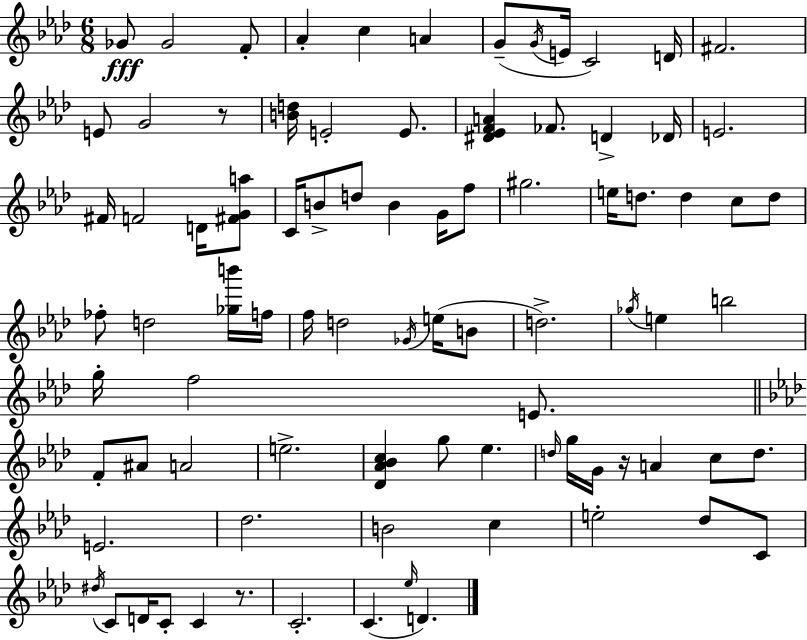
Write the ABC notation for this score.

X:1
T:
M:6/8
L:1/8
K:Ab
!fff!_G _G4 .F | .A2 c2 =A2 | (!tenuto!G {/G/2} =E/2 C4) =D/2 | ^F6 |
=E G4 z | [=B=d]/2 .=E4 =E3/2 | [^DEF=A]2 _F3/2 !accent!=D2 _D/2 | =E6 |
^F/2 =F4 =D/2 [^FG=a] | C/2 !accent!=B =d =B2 G/2 f | ^g6 | =e/2 =d3/2 =d2 c =d |
._f =d4 [_g=b']/2 =f/2 | f/2 =d4 {/_G/2} (=e/2 =B | !accent!=d6) | {/_g/2} =e2 =b4 |
.g/2 f4 =E3/2 ||
K:Ab
.F ^A =A4 | !accent!=e6 | [DABc]2 g e3 | {=d/2} g/2 G/2 z/2 =A2 c =d3/2 |
=E6 | d6 | =B4 c2 | .=e4 d C |
{/^d/2} C =D/2 .C C2 z3/2 | .C6 | (C3 {e/2} =D3) |]